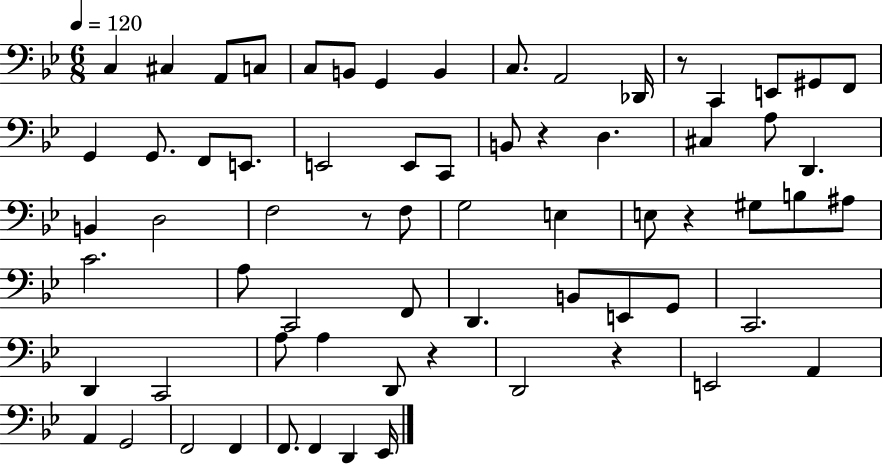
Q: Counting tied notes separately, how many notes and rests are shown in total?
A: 68